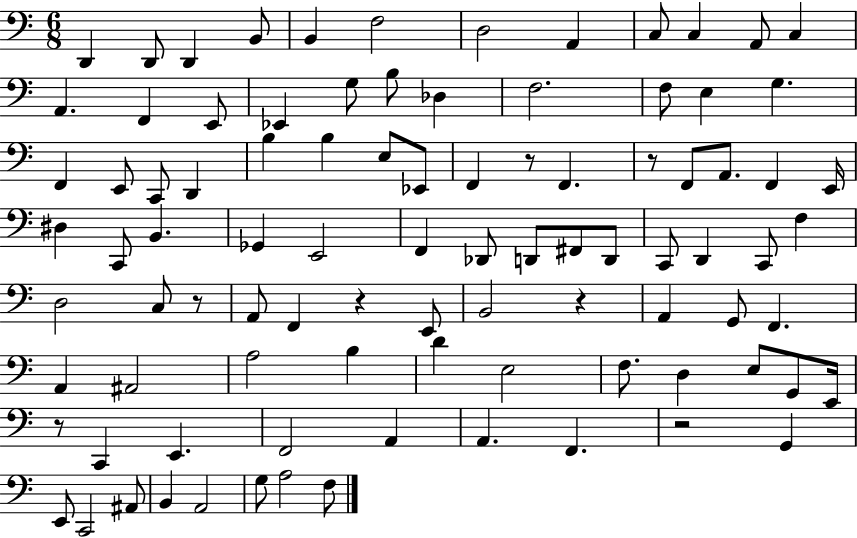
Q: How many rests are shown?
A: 7